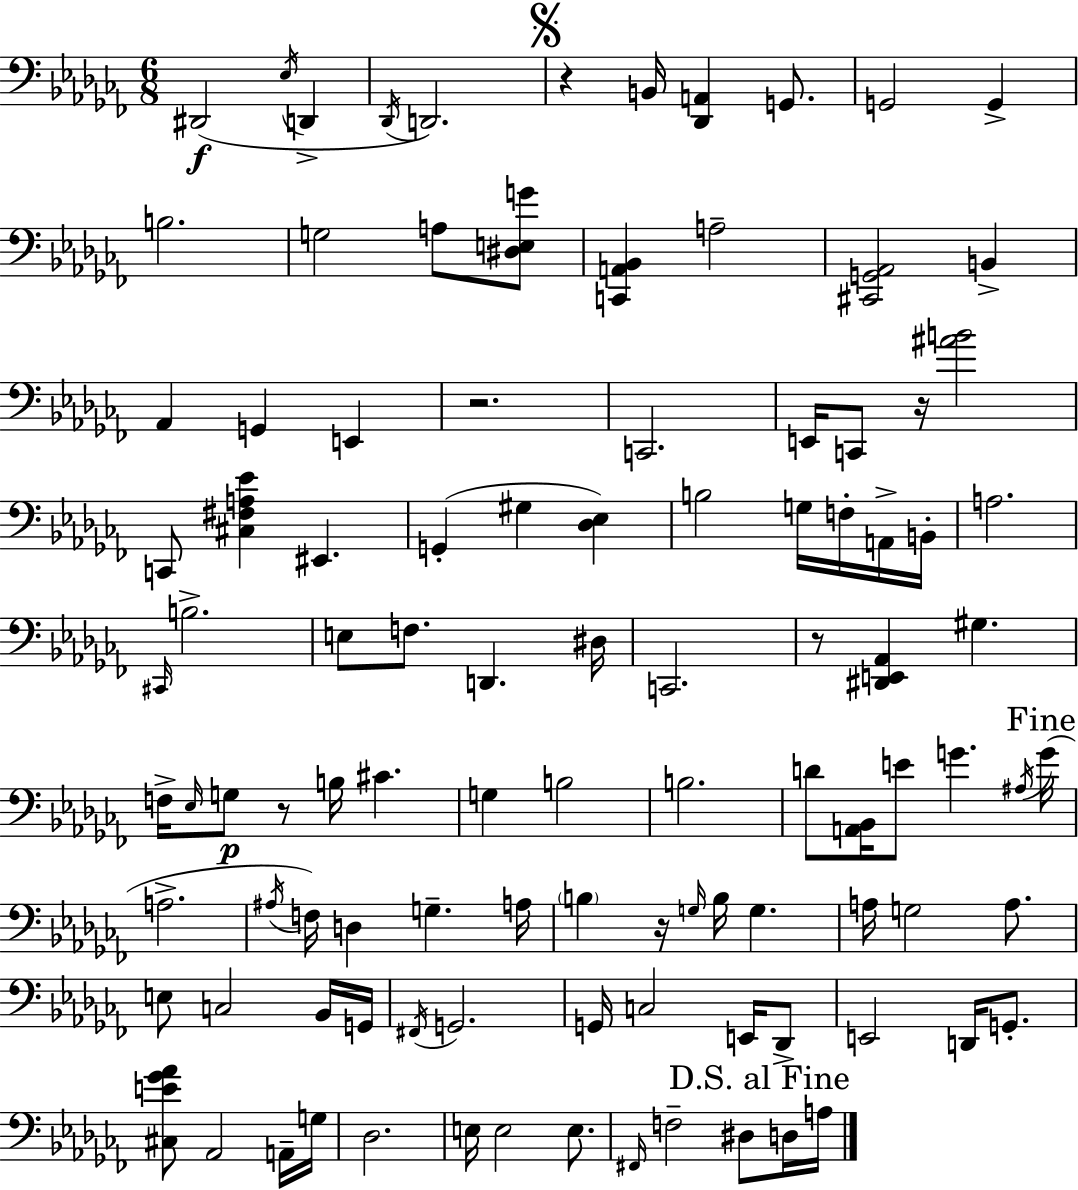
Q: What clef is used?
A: bass